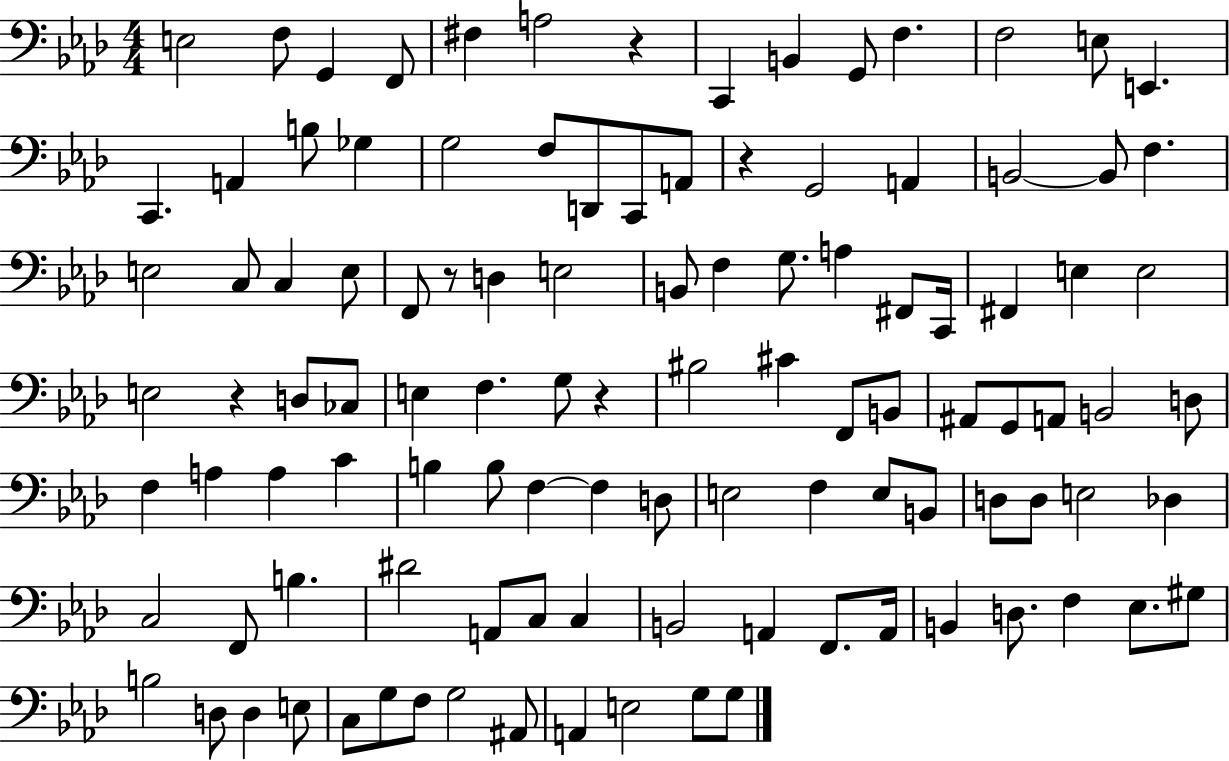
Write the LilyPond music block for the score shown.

{
  \clef bass
  \numericTimeSignature
  \time 4/4
  \key aes \major
  e2 f8 g,4 f,8 | fis4 a2 r4 | c,4 b,4 g,8 f4. | f2 e8 e,4. | \break c,4. a,4 b8 ges4 | g2 f8 d,8 c,8 a,8 | r4 g,2 a,4 | b,2~ b,8 f4. | \break e2 c8 c4 e8 | f,8 r8 d4 e2 | b,8 f4 g8. a4 fis,8 c,16 | fis,4 e4 e2 | \break e2 r4 d8 ces8 | e4 f4. g8 r4 | bis2 cis'4 f,8 b,8 | ais,8 g,8 a,8 b,2 d8 | \break f4 a4 a4 c'4 | b4 b8 f4~ f4 d8 | e2 f4 e8 b,8 | d8 d8 e2 des4 | \break c2 f,8 b4. | dis'2 a,8 c8 c4 | b,2 a,4 f,8. a,16 | b,4 d8. f4 ees8. gis8 | \break b2 d8 d4 e8 | c8 g8 f8 g2 ais,8 | a,4 e2 g8 g8 | \bar "|."
}